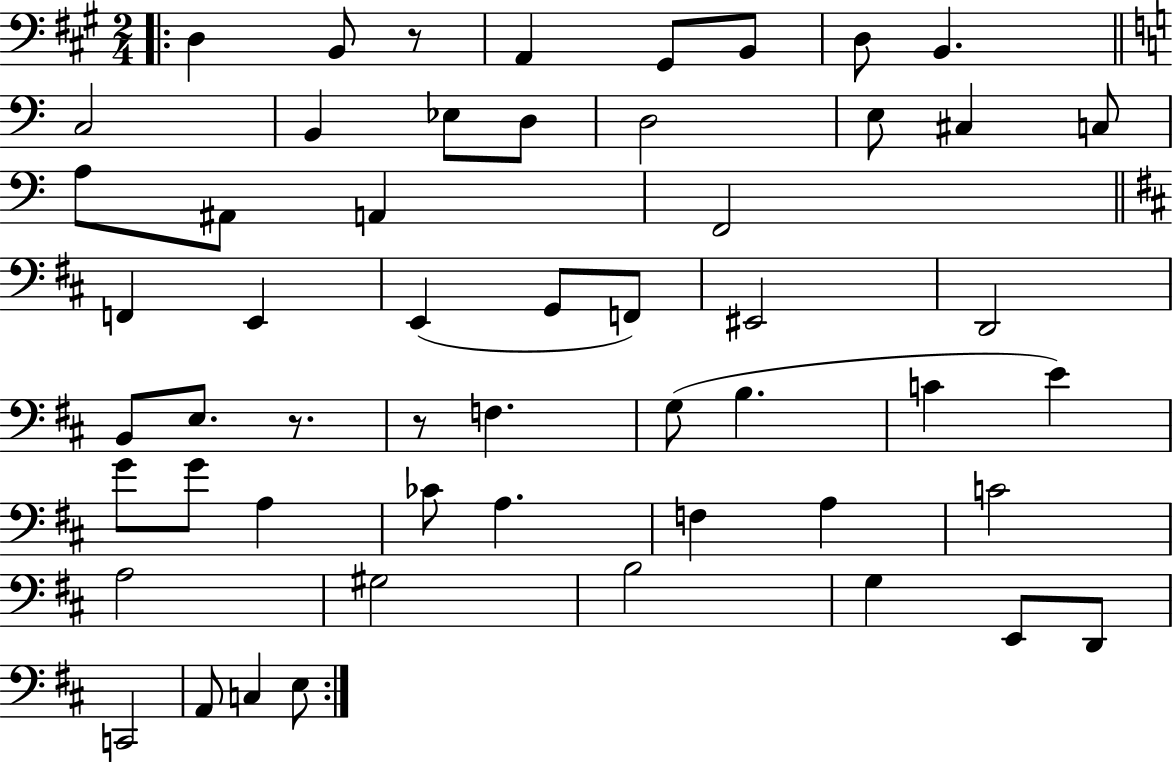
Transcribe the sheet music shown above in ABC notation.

X:1
T:
M:2/4
L:1/8
K:A clef=bass
|: D,2 B,, z | A,,2 G,, B,, | D, B,,3 ||
K:C clef=bass
C,4 | B,,2 _E, D, | D,4 | E, ^C,2 =C, |
A, ^A,, =A,,2 | F,,4 ||
K:D clef=bass
=F,,2 E,,2 | (E,,2 G,, =F,,) | ^E,,4 | D,,4 |
B,, E,3/2 z3/2 | z =F,3 | (G, B,3 | =C2 E2) |
G G A,2 | _C A,3 | =F,2 A,2 | =C4 |
A,4 | ^G,4 | B,4 | G,2 E,, D,, |
=C,,4 | A,, =C,2 E, :|